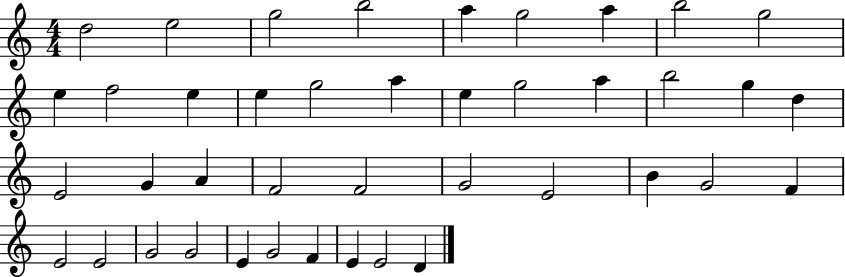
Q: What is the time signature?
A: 4/4